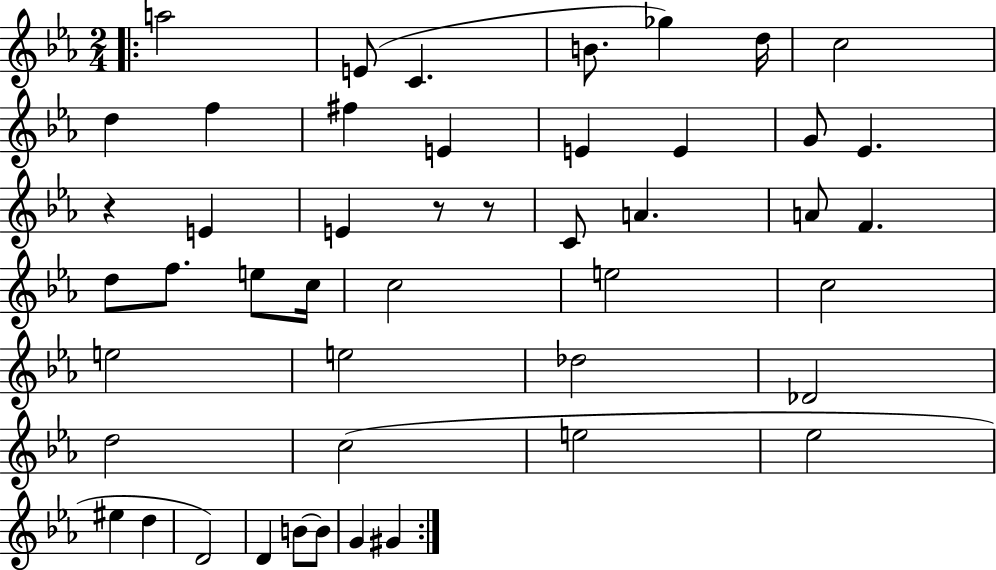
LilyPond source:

{
  \clef treble
  \numericTimeSignature
  \time 2/4
  \key ees \major
  \repeat volta 2 { \bar ".|:" a''2 | e'8( c'4. | b'8. ges''4) d''16 | c''2 | \break d''4 f''4 | fis''4 e'4 | e'4 e'4 | g'8 ees'4. | \break r4 e'4 | e'4 r8 r8 | c'8 a'4. | a'8 f'4. | \break d''8 f''8. e''8 c''16 | c''2 | e''2 | c''2 | \break e''2 | e''2 | des''2 | des'2 | \break d''2 | c''2( | e''2 | ees''2 | \break eis''4 d''4 | d'2) | d'4 b'8~ b'8 | g'4 gis'4 | \break }
}